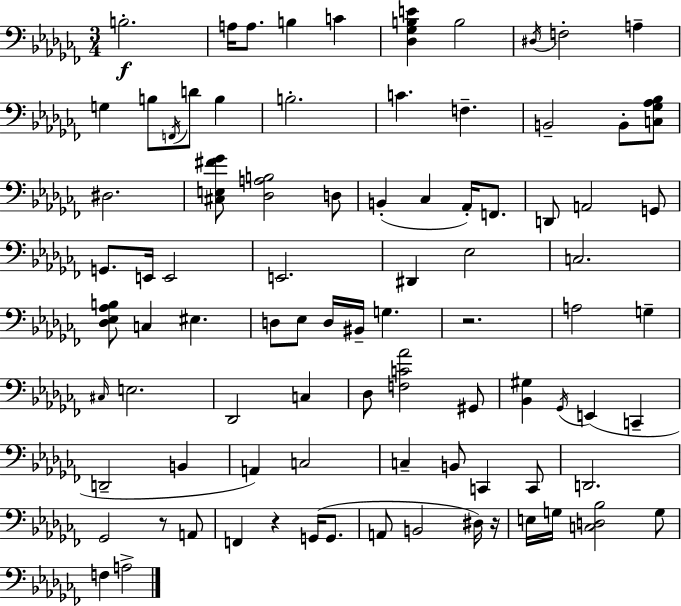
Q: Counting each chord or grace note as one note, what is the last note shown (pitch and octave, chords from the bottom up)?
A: A3